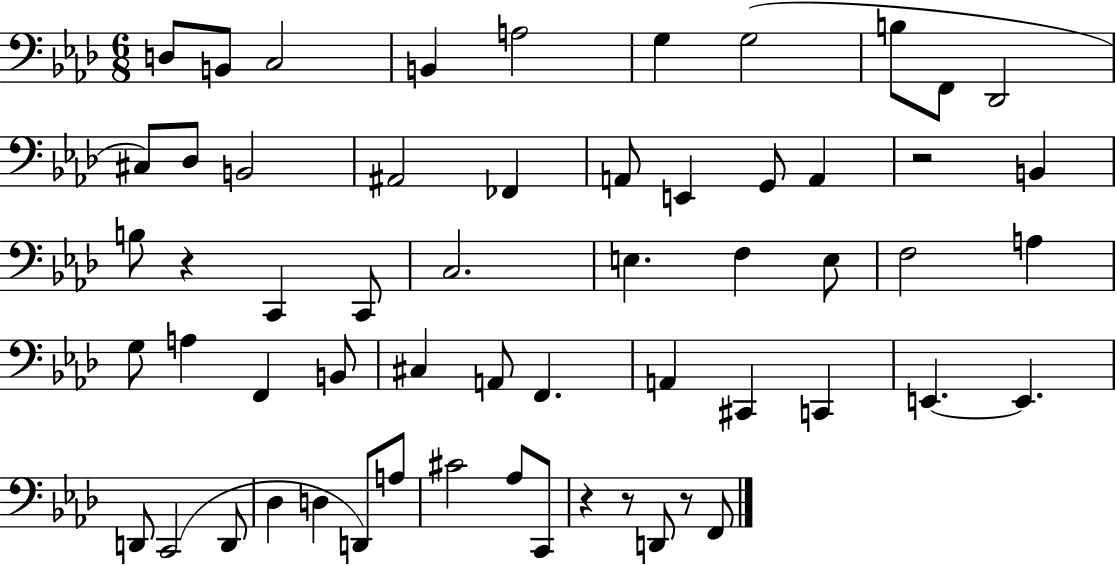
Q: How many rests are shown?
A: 5